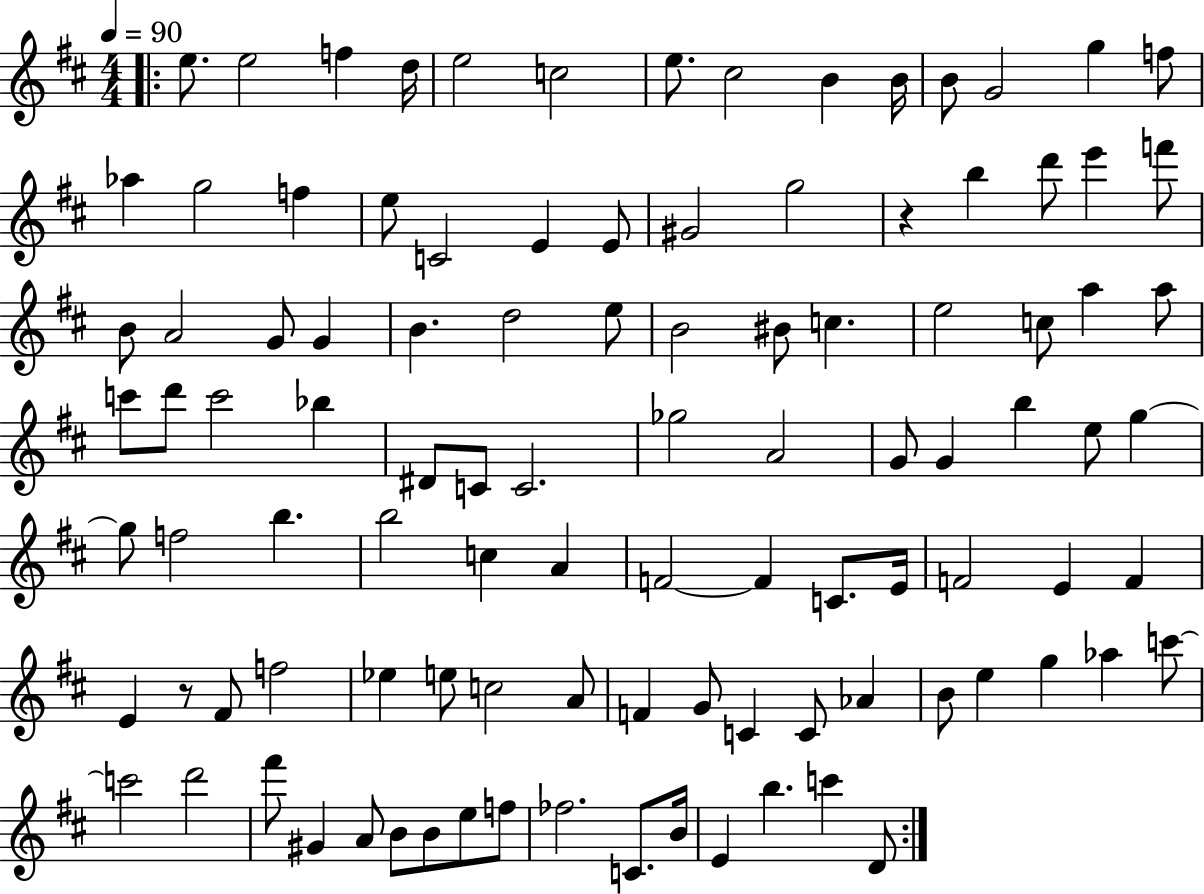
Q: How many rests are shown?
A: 2